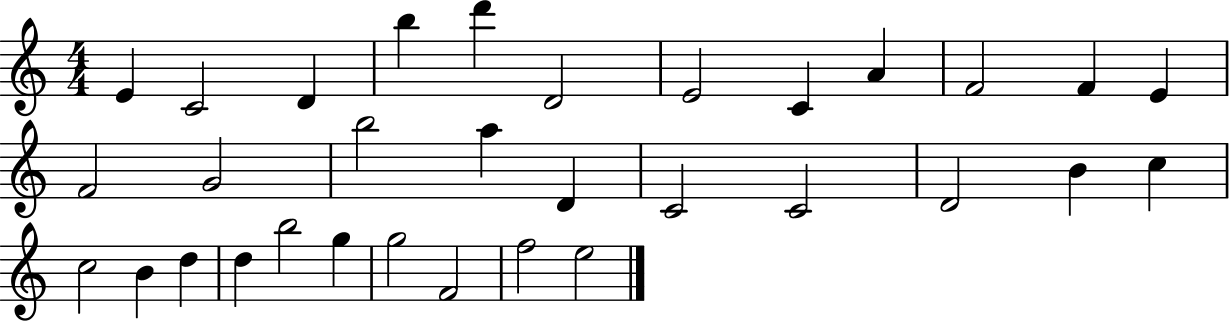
E4/q C4/h D4/q B5/q D6/q D4/h E4/h C4/q A4/q F4/h F4/q E4/q F4/h G4/h B5/h A5/q D4/q C4/h C4/h D4/h B4/q C5/q C5/h B4/q D5/q D5/q B5/h G5/q G5/h F4/h F5/h E5/h